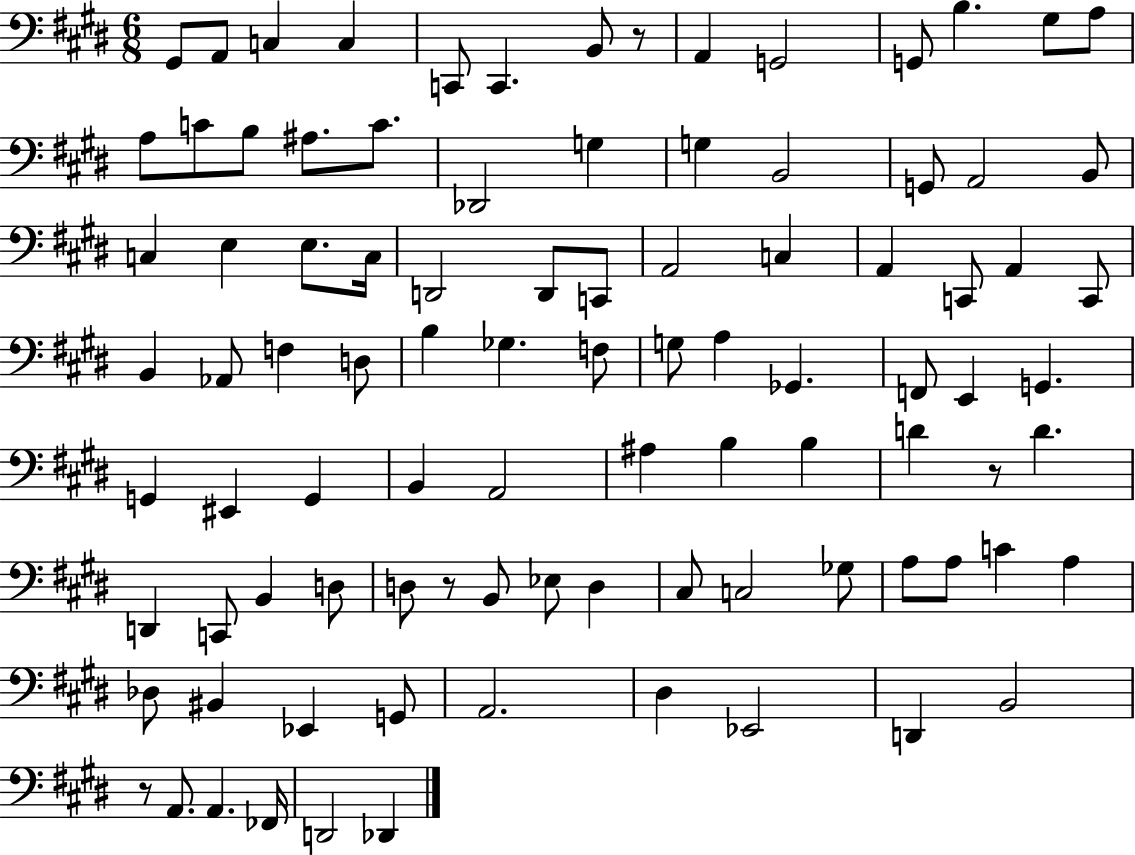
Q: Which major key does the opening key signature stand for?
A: E major